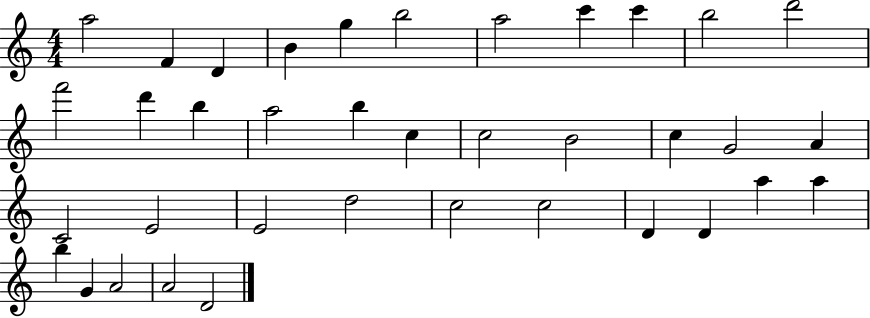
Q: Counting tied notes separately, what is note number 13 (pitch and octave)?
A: D6